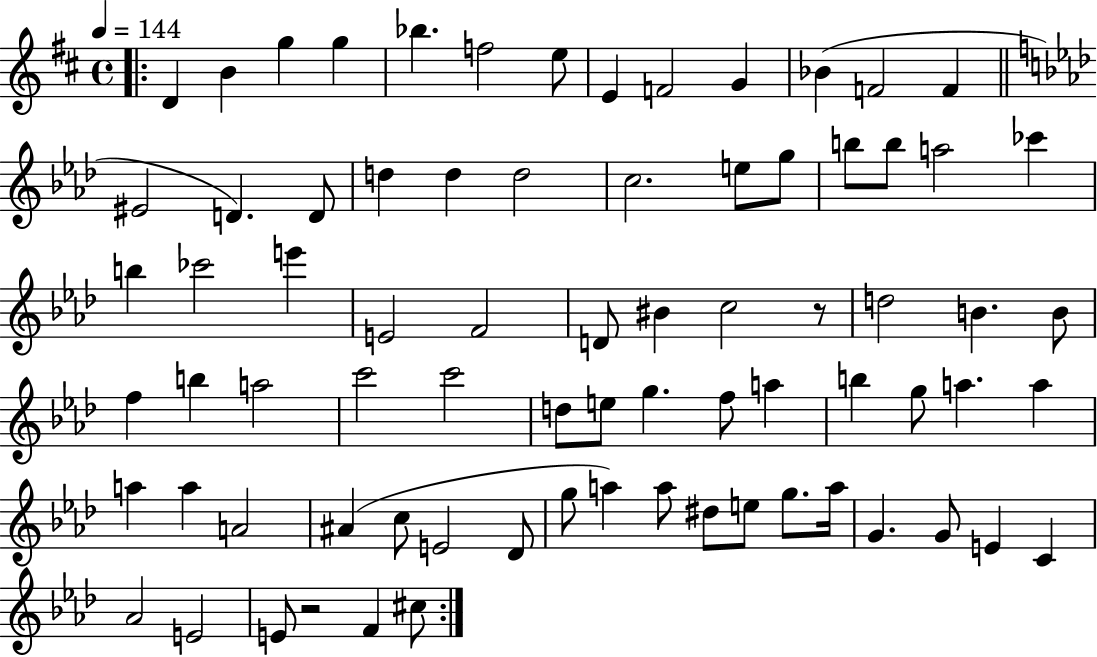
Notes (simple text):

D4/q B4/q G5/q G5/q Bb5/q. F5/h E5/e E4/q F4/h G4/q Bb4/q F4/h F4/q E#4/h D4/q. D4/e D5/q D5/q D5/h C5/h. E5/e G5/e B5/e B5/e A5/h Cb6/q B5/q Cb6/h E6/q E4/h F4/h D4/e B#4/q C5/h R/e D5/h B4/q. B4/e F5/q B5/q A5/h C6/h C6/h D5/e E5/e G5/q. F5/e A5/q B5/q G5/e A5/q. A5/q A5/q A5/q A4/h A#4/q C5/e E4/h Db4/e G5/e A5/q A5/e D#5/e E5/e G5/e. A5/s G4/q. G4/e E4/q C4/q Ab4/h E4/h E4/e R/h F4/q C#5/e